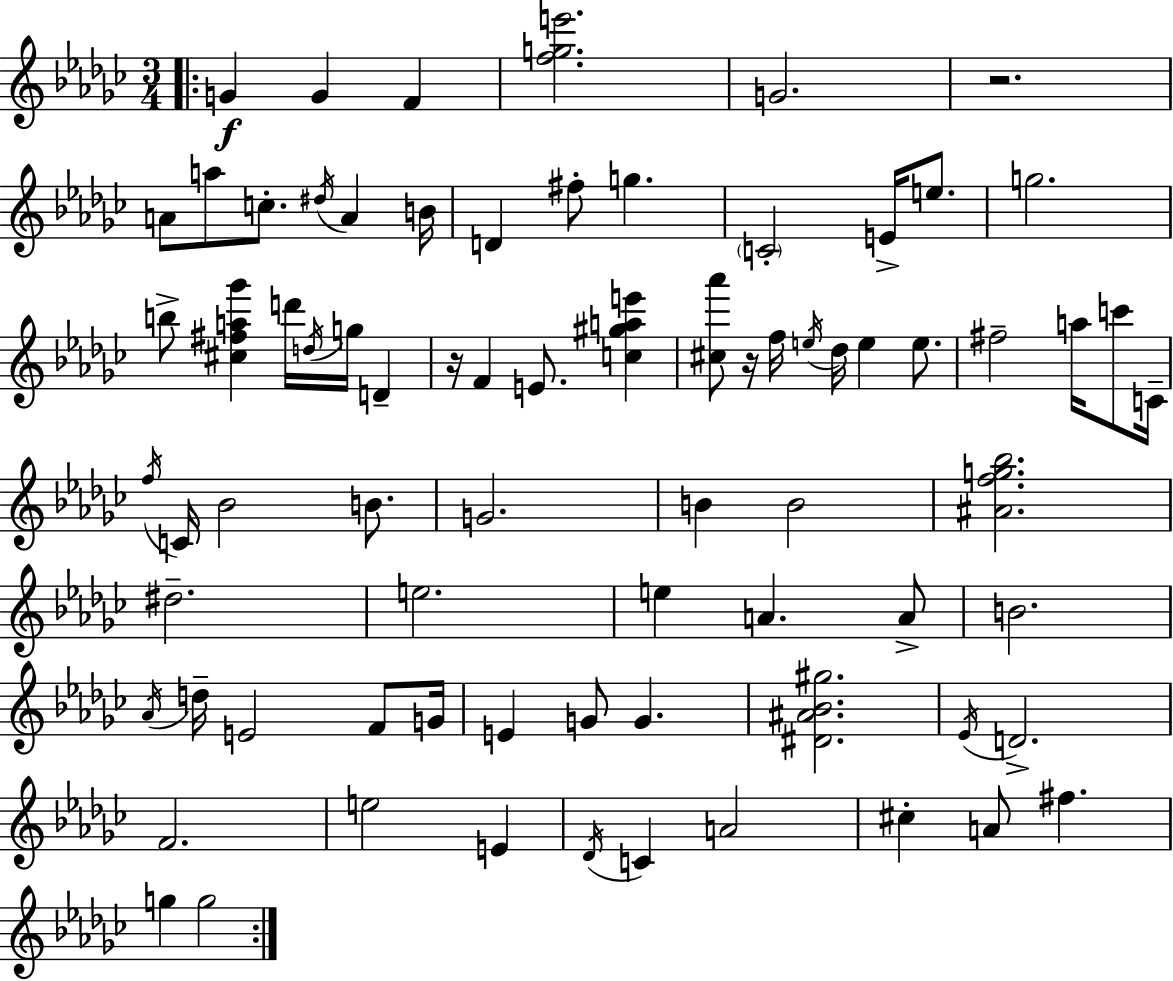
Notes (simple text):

G4/q G4/q F4/q [F5,G5,E6]/h. G4/h. R/h. A4/e A5/e C5/e. {D#5/s} A4/q B4/s D4/q F#5/e G5/q. C4/h E4/s E5/e. G5/h. B5/e [C#5,F#5,A5,Gb6]/q D6/s {D5/s} G5/s D4/q R/s F4/q E4/e. [C5,G#5,A5,E6]/q [C#5,Ab6]/e R/s F5/s {E5/s} Db5/s E5/q E5/e. F#5/h A5/s C6/e C4/s {F5/s} C4/s Bb4/h B4/e. G4/h. B4/q B4/h [A#4,F5,G5,Bb5]/h. D#5/h. E5/h. E5/q A4/q. A4/e B4/h. {Ab4/s} D5/s E4/h F4/e G4/s E4/q G4/e G4/q. [D#4,A#4,Bb4,G#5]/h. {Eb4/s} D4/h. F4/h. E5/h E4/q {Db4/s} C4/q A4/h C#5/q A4/e F#5/q. G5/q G5/h